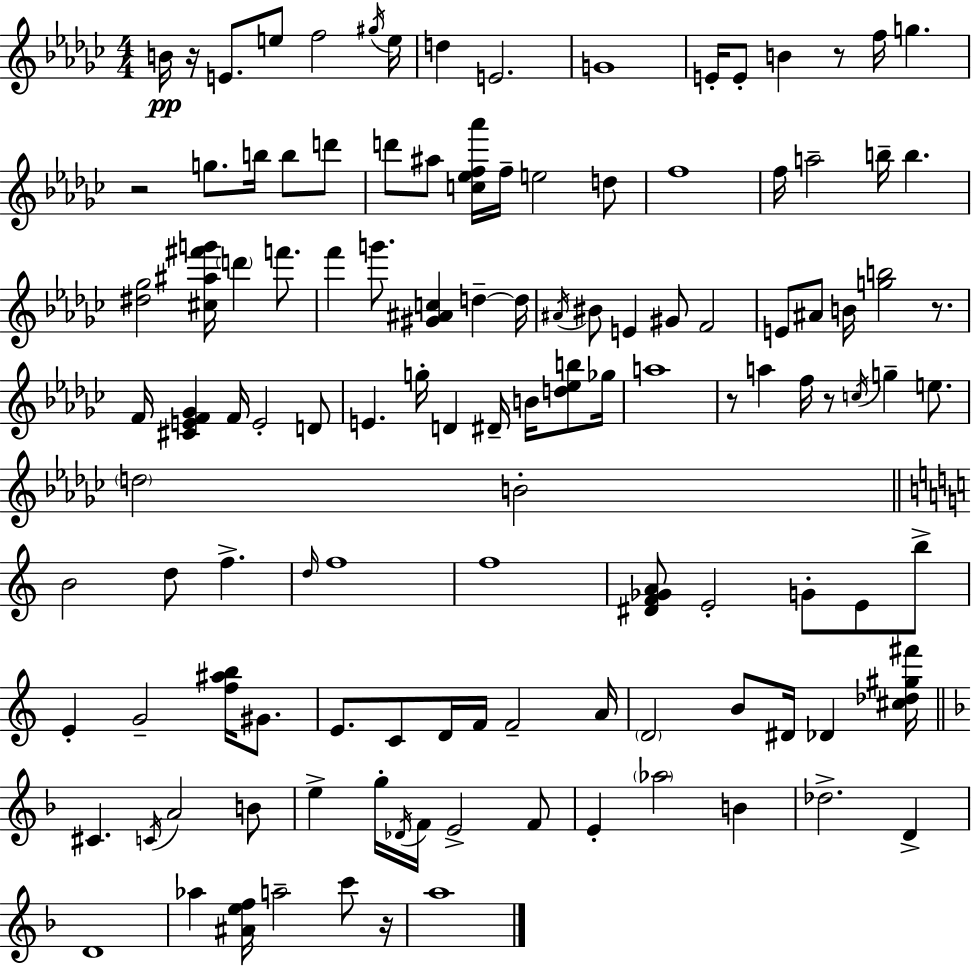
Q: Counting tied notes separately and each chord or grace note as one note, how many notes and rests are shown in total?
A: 121